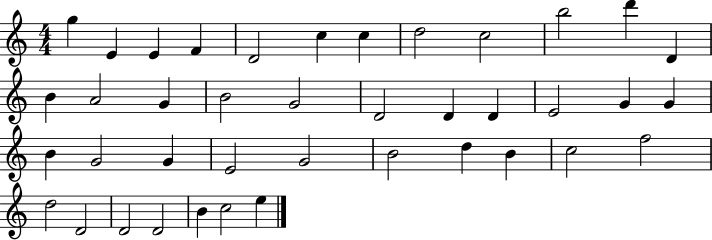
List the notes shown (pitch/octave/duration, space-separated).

G5/q E4/q E4/q F4/q D4/h C5/q C5/q D5/h C5/h B5/h D6/q D4/q B4/q A4/h G4/q B4/h G4/h D4/h D4/q D4/q E4/h G4/q G4/q B4/q G4/h G4/q E4/h G4/h B4/h D5/q B4/q C5/h F5/h D5/h D4/h D4/h D4/h B4/q C5/h E5/q